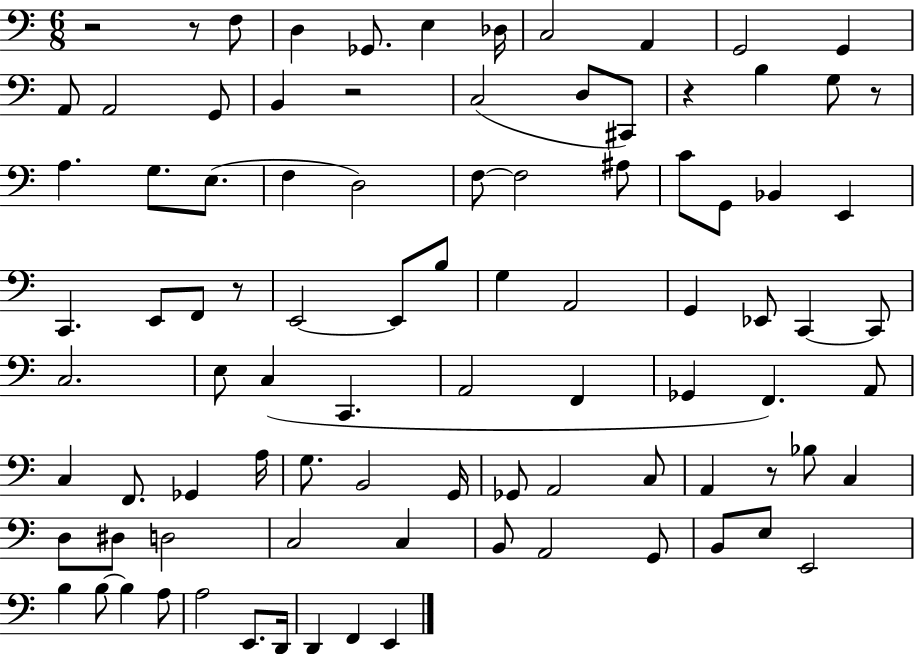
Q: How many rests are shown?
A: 7